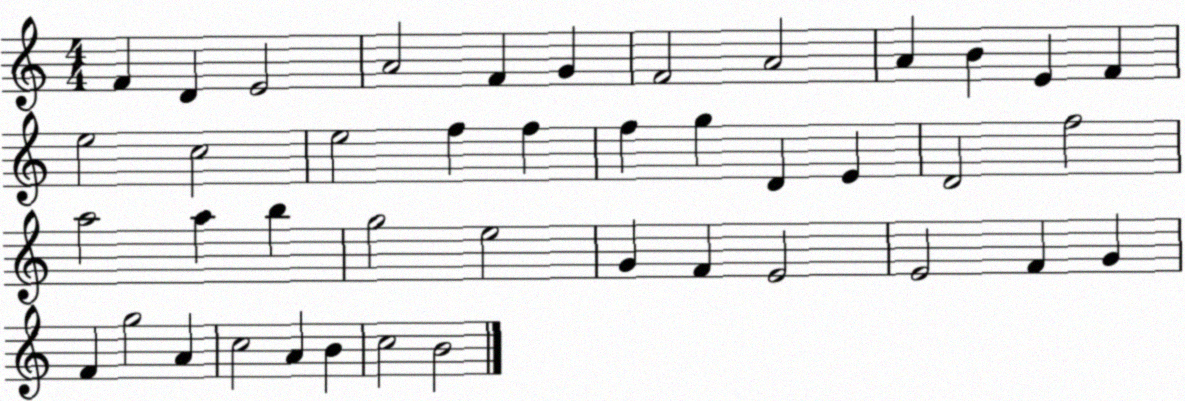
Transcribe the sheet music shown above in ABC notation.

X:1
T:
M:4/4
L:1/8
K:C
F2 D2 E4 | A4 F2 G2 | F4 A4 | A2 B2 E2 F2 |
e4 c4 | e4 f2 f2 | f2 g2 D2 E2 | D4 f4 |
a4 a2 b2 | g4 e4 | G2 F2 E4 | E4 F2 G2 |
F2 g4 A2 | c4 A2 B2 | c4 B4 |]